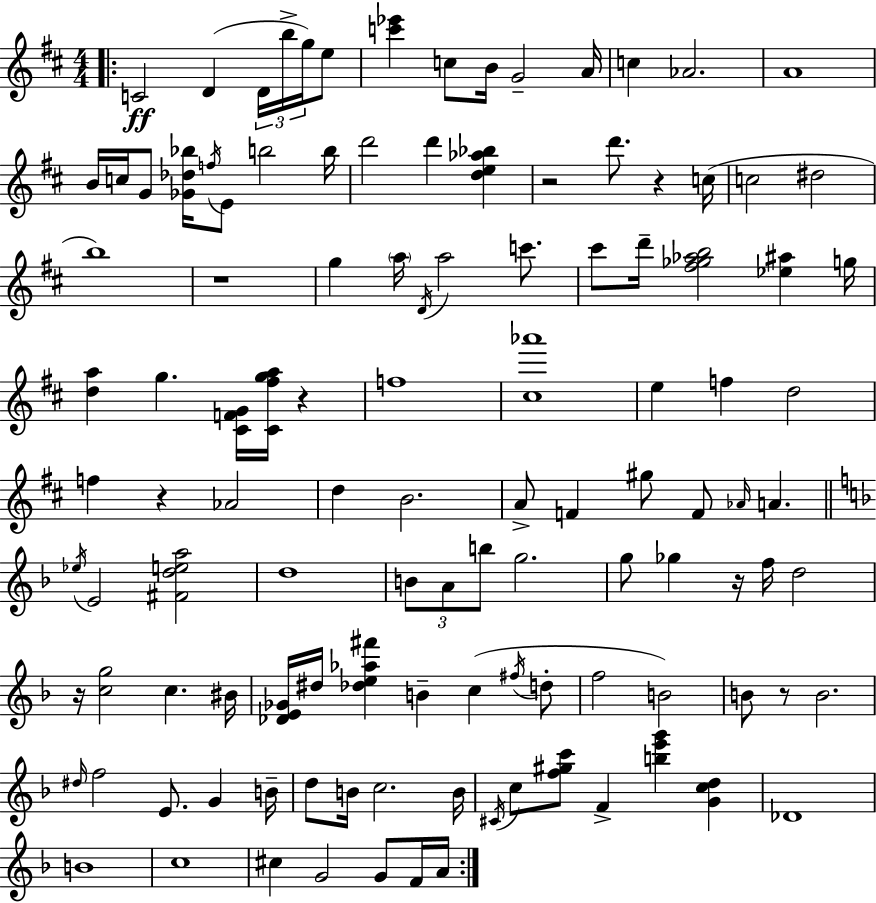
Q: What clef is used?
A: treble